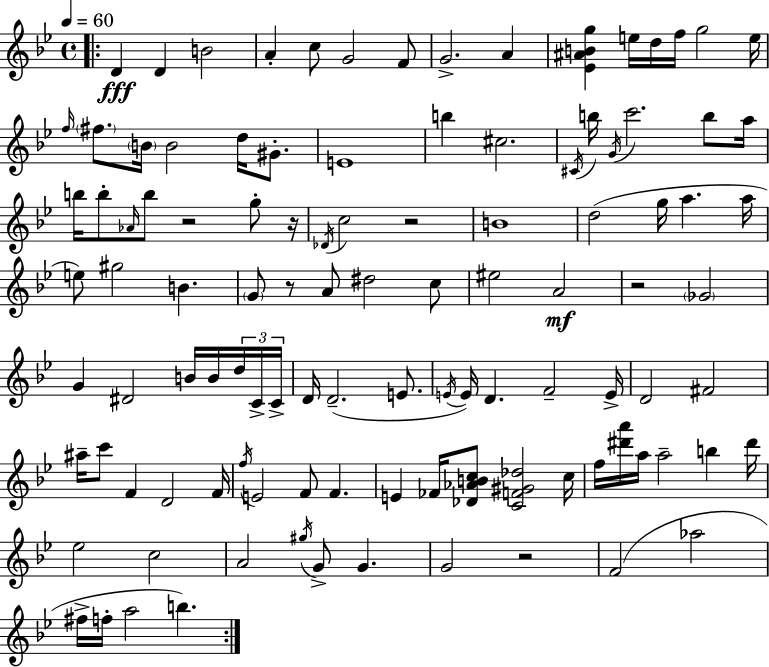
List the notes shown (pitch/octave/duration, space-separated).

D4/q D4/q B4/h A4/q C5/e G4/h F4/e G4/h. A4/q [Eb4,A#4,B4,G5]/q E5/s D5/s F5/s G5/h E5/s {F5/s} F#5/e. B4/s B4/h D5/s G#4/e. E4/w B5/q C#5/h. {C#4/s} B5/s {G4/s} C6/h. B5/e A5/s B5/s B5/e {Ab4/s} B5/e R/h G5/e R/s {Db4/s} C5/h R/h B4/w D5/h G5/s A5/q. A5/s E5/e G#5/h B4/q. G4/e R/e A4/e D#5/h C5/e E#5/h A4/h R/h Gb4/h G4/q D#4/h B4/s B4/s 3(D5/s C4/s C4/s) D4/s D4/h. E4/e. {E4/s} E4/s D4/q. F4/h E4/s D4/h F#4/h A#5/s C6/e F4/q D4/h F4/s {F5/s} E4/h F4/e F4/q. E4/q Fb4/s [Db4,Ab4,B4,C5]/e [C4,F4,G#4,Db5]/h C5/s F5/s [D#6,A6]/s A5/s A5/h B5/q D#6/s Eb5/h C5/h A4/h {G#5/s} G4/e G4/q. G4/h R/h F4/h Ab5/h F#5/s F5/s A5/h B5/q.